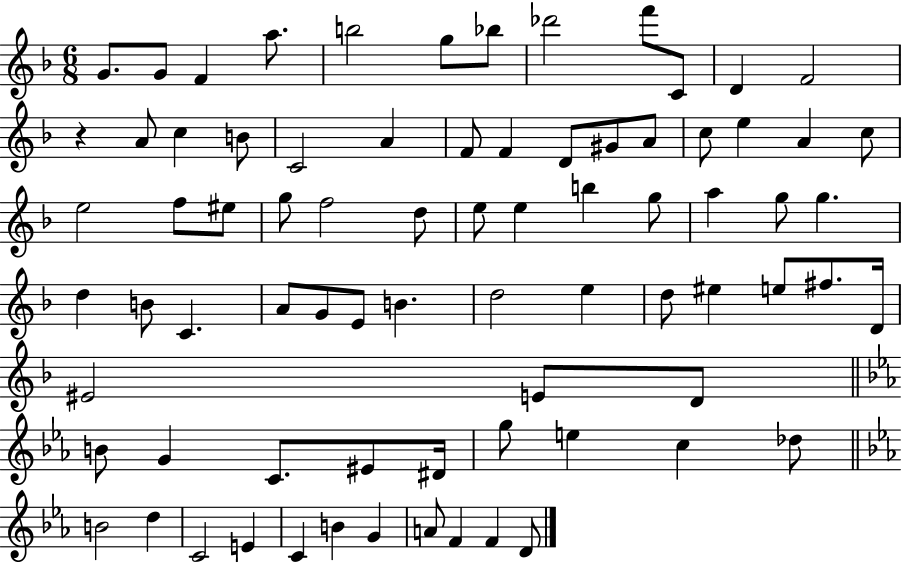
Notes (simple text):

G4/e. G4/e F4/q A5/e. B5/h G5/e Bb5/e Db6/h F6/e C4/e D4/q F4/h R/q A4/e C5/q B4/e C4/h A4/q F4/e F4/q D4/e G#4/e A4/e C5/e E5/q A4/q C5/e E5/h F5/e E#5/e G5/e F5/h D5/e E5/e E5/q B5/q G5/e A5/q G5/e G5/q. D5/q B4/e C4/q. A4/e G4/e E4/e B4/q. D5/h E5/q D5/e E#5/q E5/e F#5/e. D4/s E#4/h E4/e D4/e B4/e G4/q C4/e. E#4/e D#4/s G5/e E5/q C5/q Db5/e B4/h D5/q C4/h E4/q C4/q B4/q G4/q A4/e F4/q F4/q D4/e